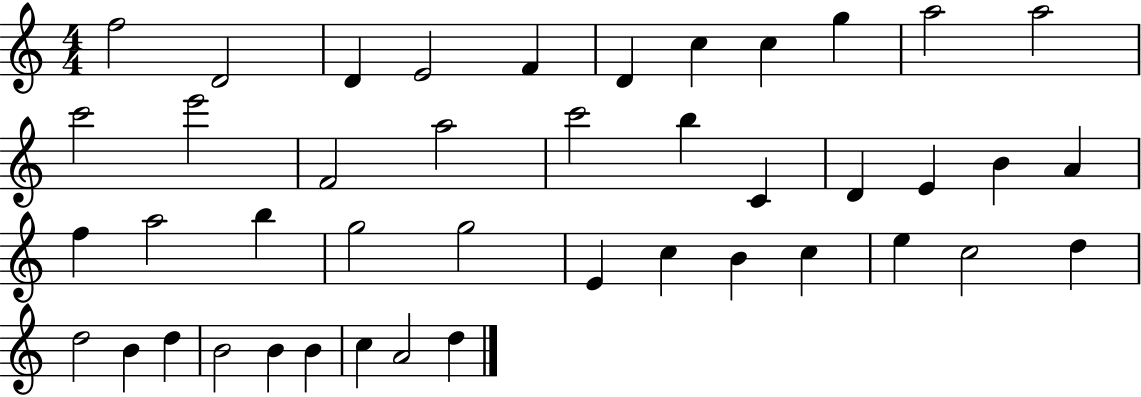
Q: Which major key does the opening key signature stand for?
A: C major